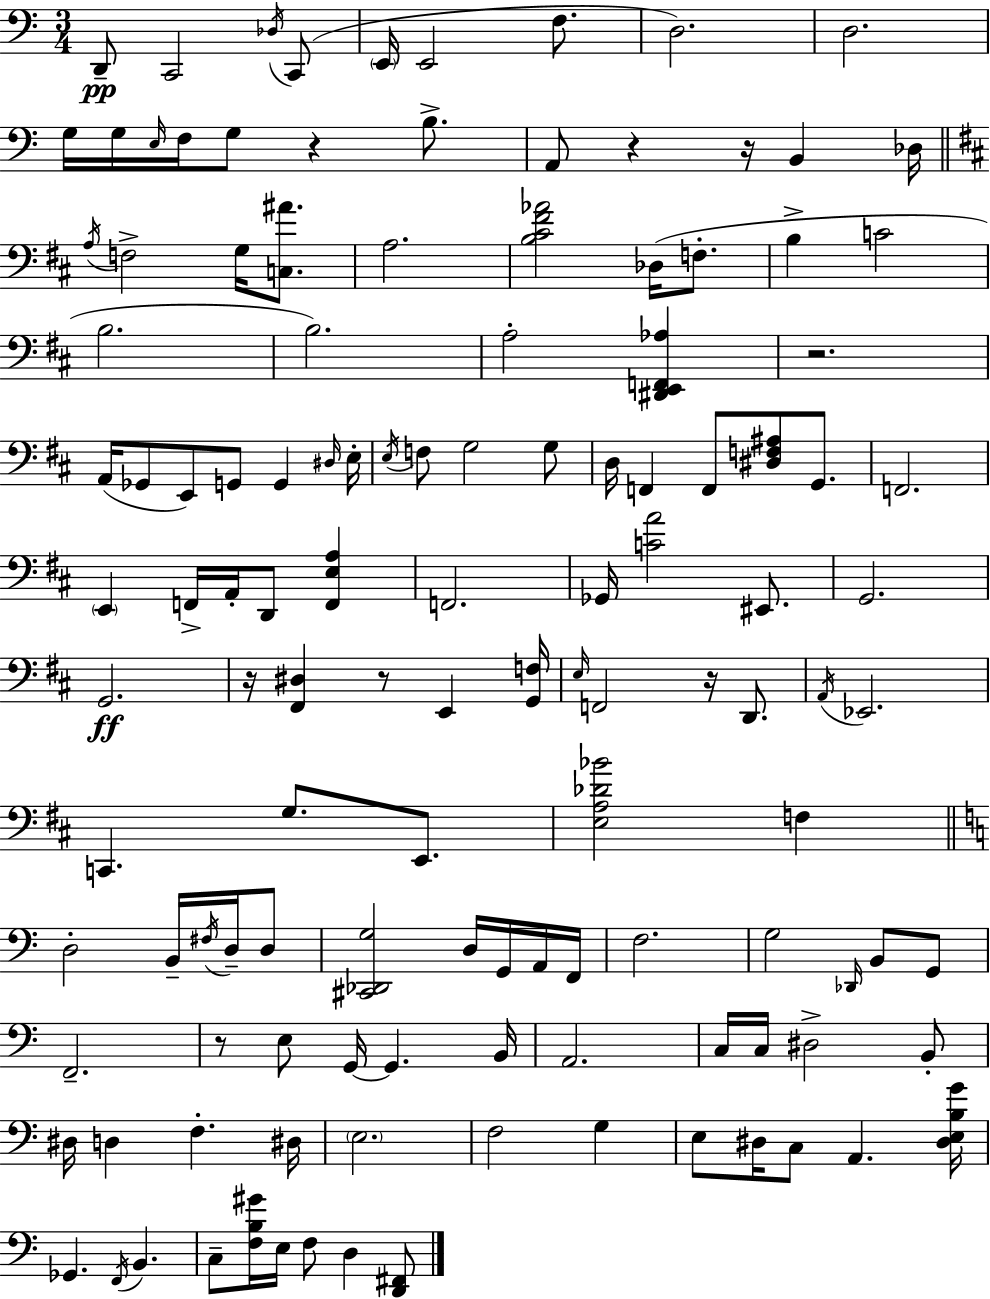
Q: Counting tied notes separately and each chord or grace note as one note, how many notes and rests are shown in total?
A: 127